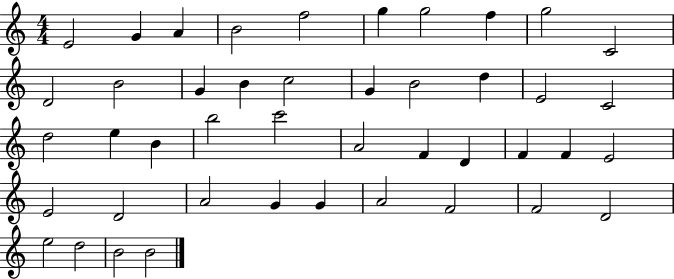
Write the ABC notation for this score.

X:1
T:
M:4/4
L:1/8
K:C
E4 G2 A2 | B4 f4 | g2 g4 f2 | g4 C4 |
D4 B4 | G2 B2 c4 | G2 B4 d2 | E4 C4 |
d4 e2 B2 | b4 c'4 | A4 F2 D2 | F2 F2 E4 |
E4 D4 | A4 G2 G2 | A4 F4 | F4 D4 |
e4 d4 | B4 B4 |]